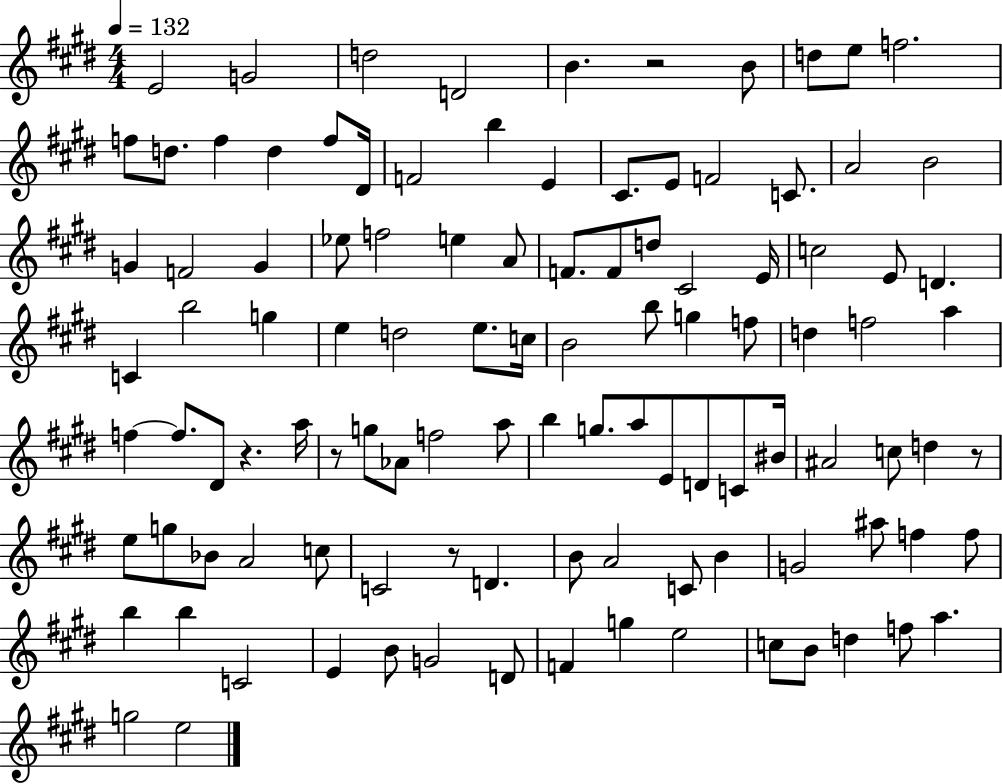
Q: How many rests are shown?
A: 5